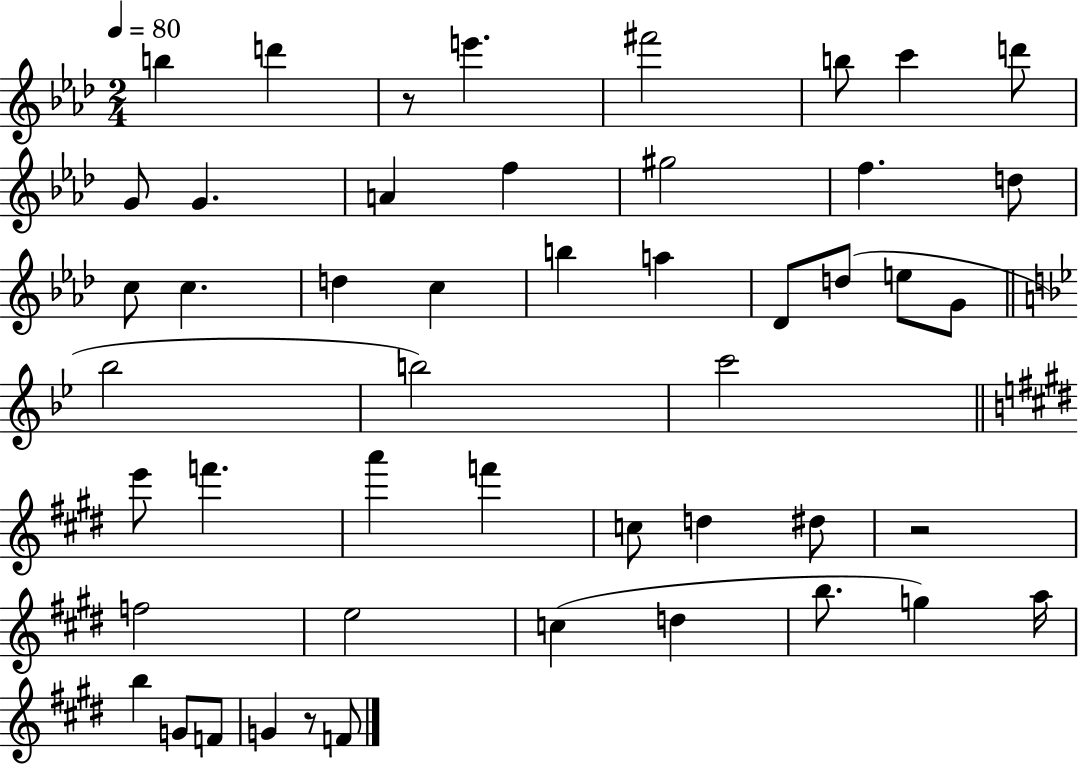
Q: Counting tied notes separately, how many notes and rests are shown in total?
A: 49